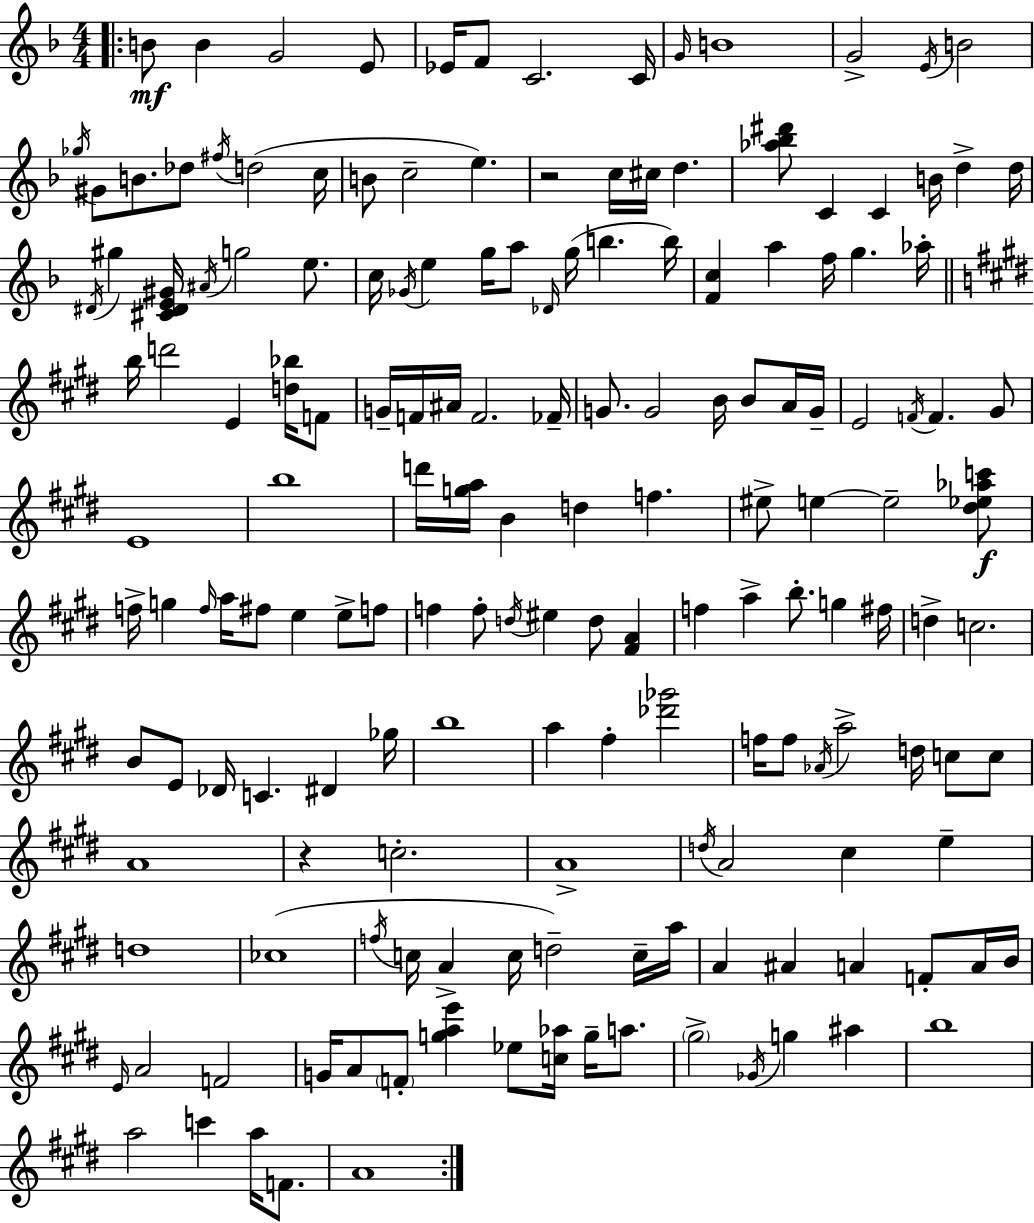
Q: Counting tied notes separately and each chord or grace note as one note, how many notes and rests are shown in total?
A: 166